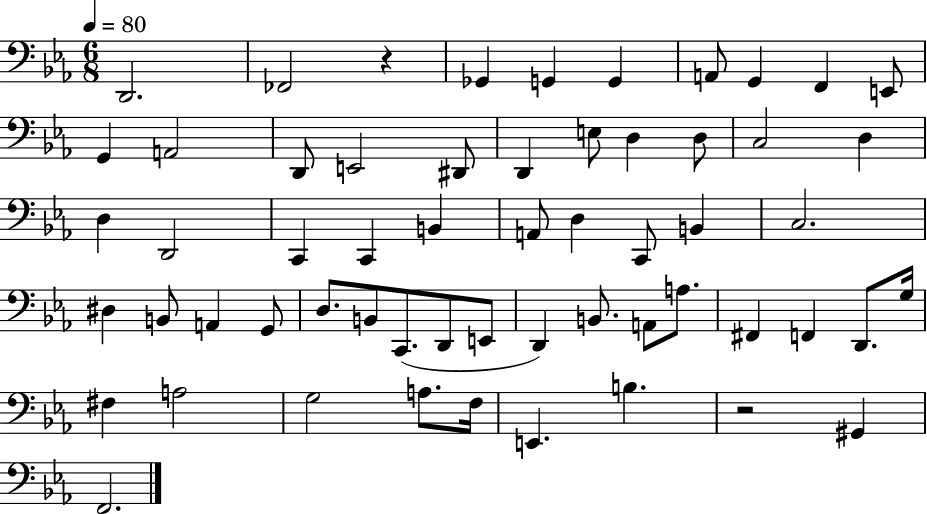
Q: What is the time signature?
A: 6/8